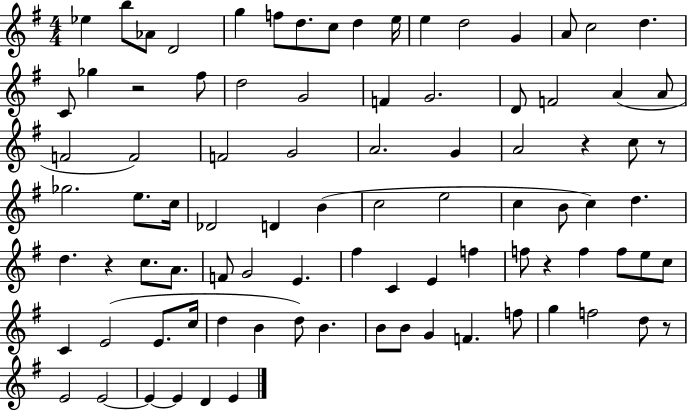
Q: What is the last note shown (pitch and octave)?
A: E4